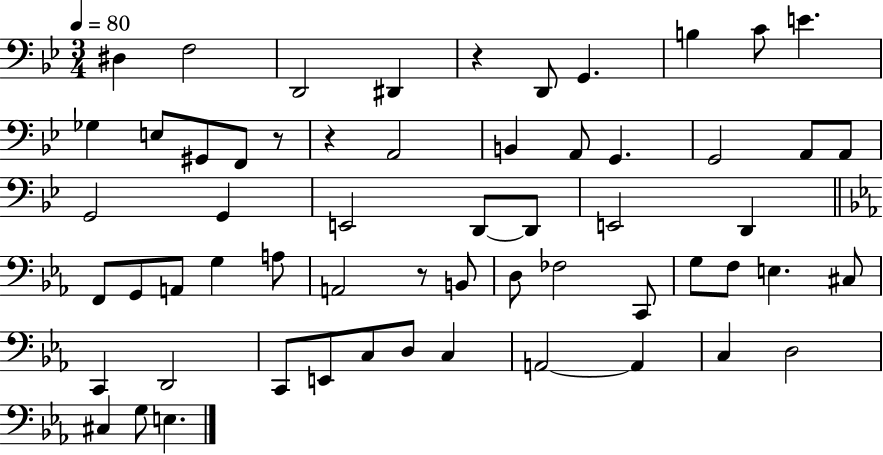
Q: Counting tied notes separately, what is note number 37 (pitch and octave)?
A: C2